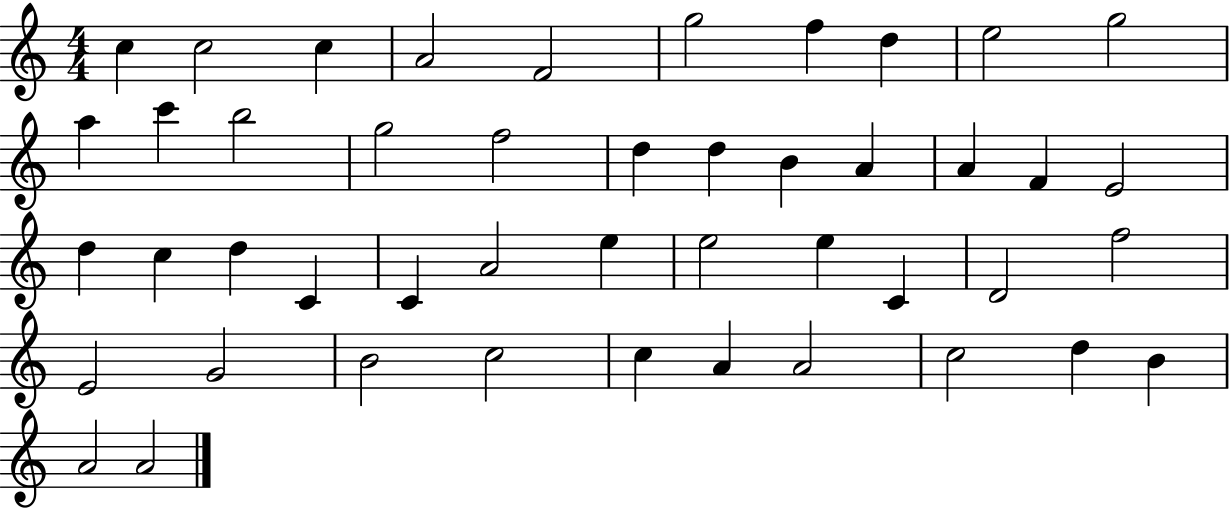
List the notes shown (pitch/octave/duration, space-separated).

C5/q C5/h C5/q A4/h F4/h G5/h F5/q D5/q E5/h G5/h A5/q C6/q B5/h G5/h F5/h D5/q D5/q B4/q A4/q A4/q F4/q E4/h D5/q C5/q D5/q C4/q C4/q A4/h E5/q E5/h E5/q C4/q D4/h F5/h E4/h G4/h B4/h C5/h C5/q A4/q A4/h C5/h D5/q B4/q A4/h A4/h